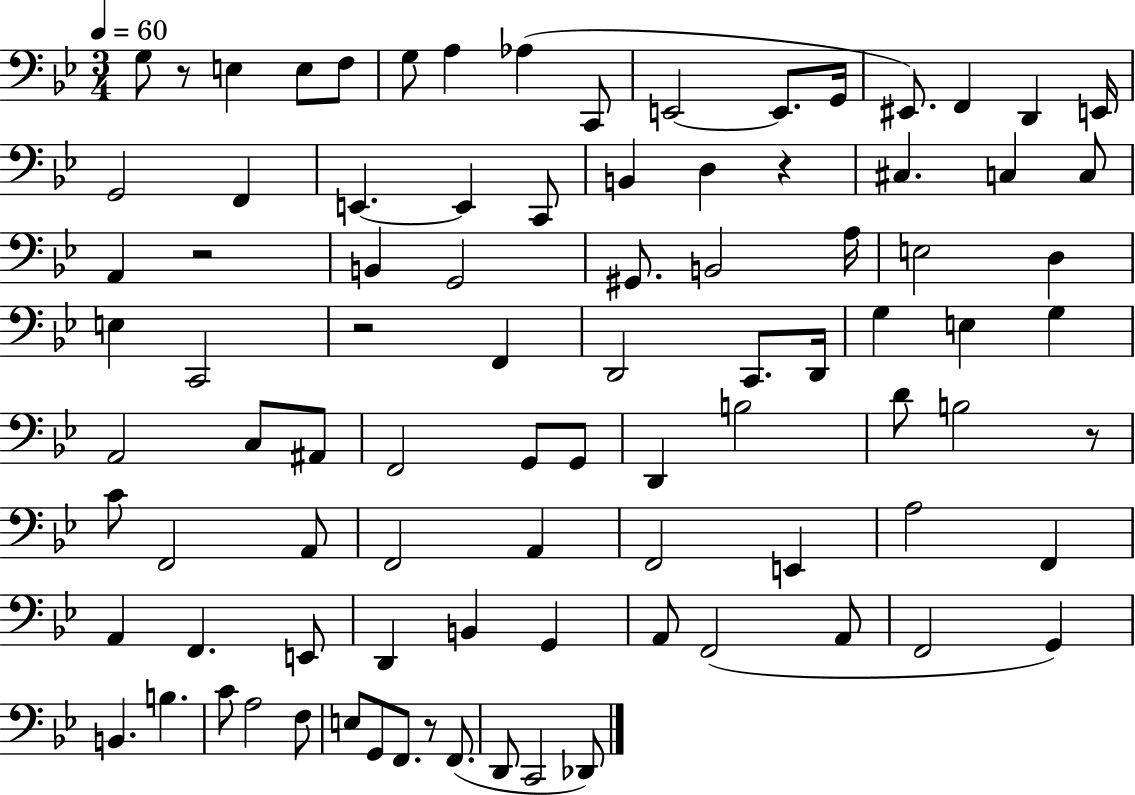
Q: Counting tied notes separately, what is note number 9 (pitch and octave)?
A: E2